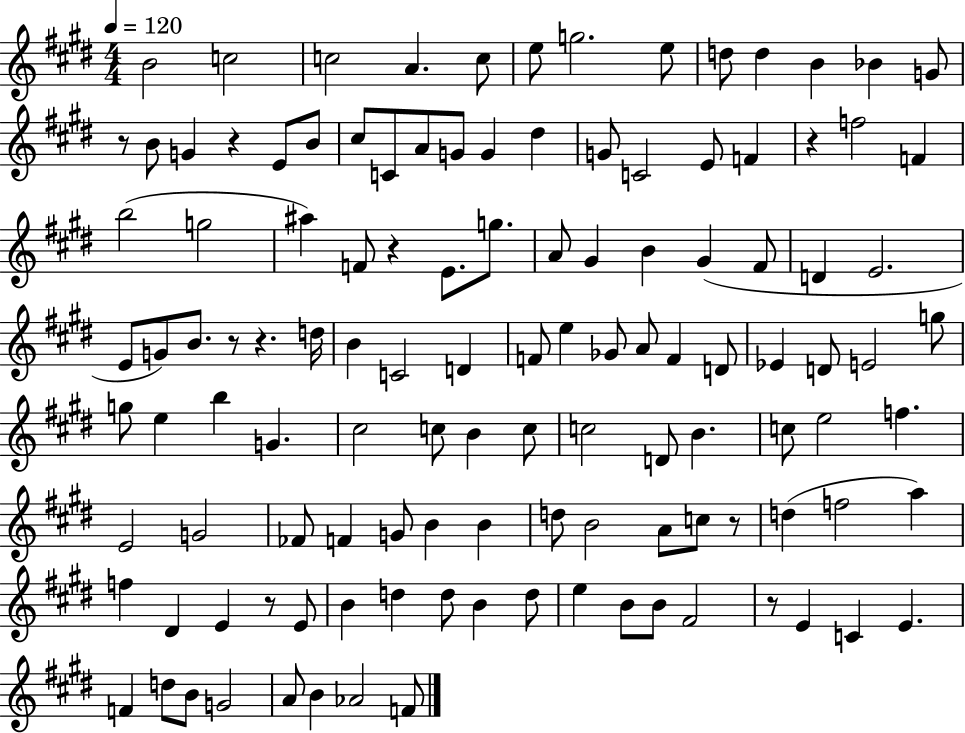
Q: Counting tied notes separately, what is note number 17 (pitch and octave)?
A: B4